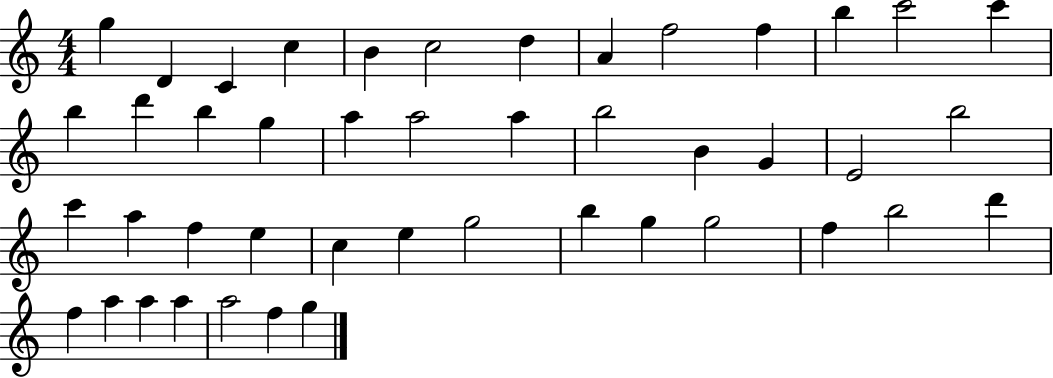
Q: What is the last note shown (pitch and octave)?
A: G5